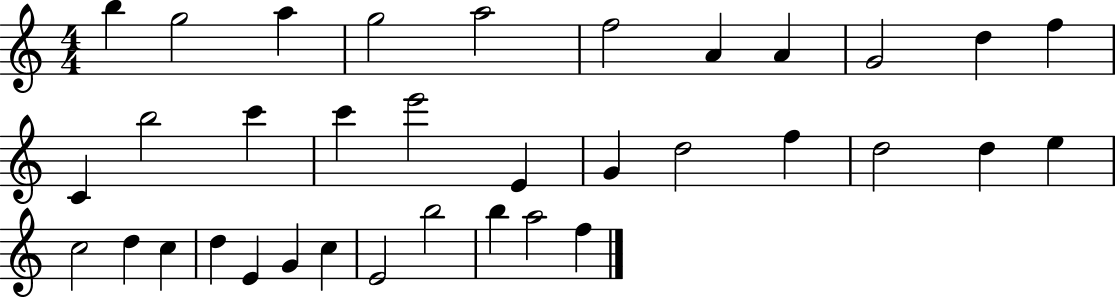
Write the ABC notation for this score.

X:1
T:
M:4/4
L:1/8
K:C
b2 g4 a2 | g4 a4 | f4 A2 A2 | G4 d2 f2 |
C2 b4 c'2 | c'2 e'4 E2 | G2 d4 f2 | d4 d2 e2 |
c4 d2 c2 | d2 E2 G2 c2 | E4 b4 | b2 a4 f2 |]